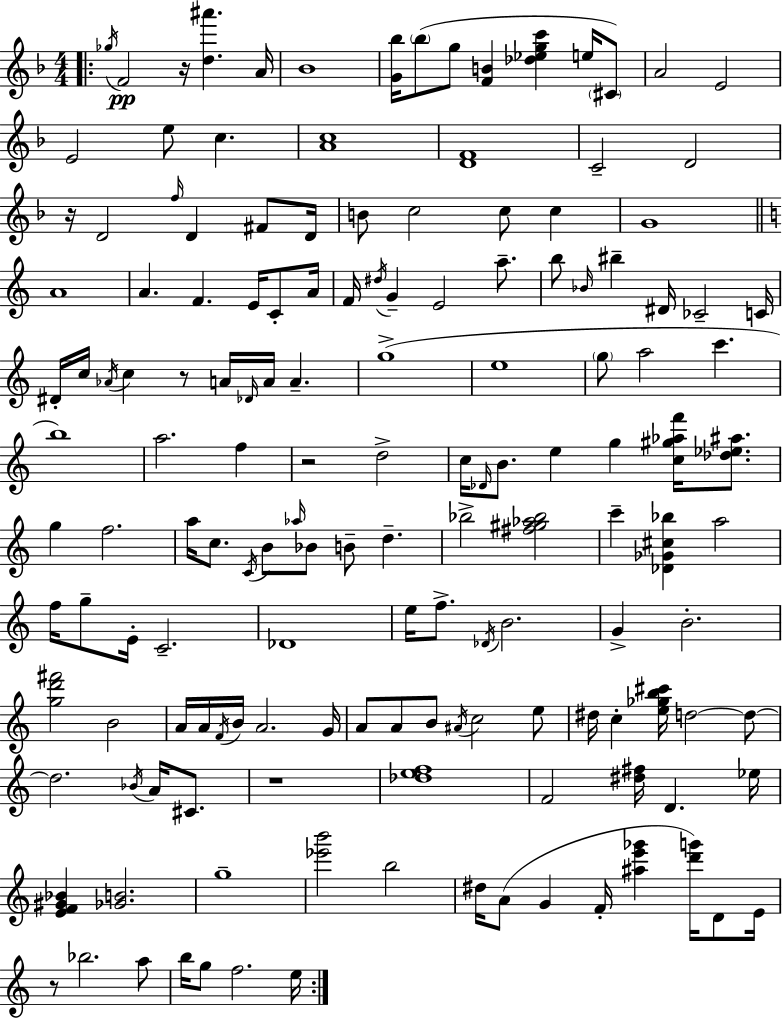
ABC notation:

X:1
T:
M:4/4
L:1/8
K:Dm
|: {/_g/2} !pp!F4 z/2 [d^a']3 =A/2 | B8 | [Gb]/2 (b g [F=B]2 [_d_egc']2 =e/2 ^C) | A4 E4 |
E4 e c3 | [Ac]8 | [DF]8 | !tenuto!C4 D4 |
z/2 D4 {f/2} D2 ^F D/2 | =B c4 c c2 | G8 ||
K:C
A8 | A3 F3 E/2 .C A/2 | F/2 {/^d/2} !tenuto!G2 E4 !tenuto!a3/2 | b {_B/2} !tenuto!^b2 ^D/2 !tenuto!_C4 =C/2 |
.^D/2 c/2 {/_A/2} c2 z =A/2 {_D/2} =A/2 !tenuto!=A3 | (!accent!g8 | e8 | g a4 c'3 |
b8) | a6 f2 | z4 !accent!d4 | c/2 {_D/2} B3/2 e2 g2 [c^g_af']/2 [_d_e^a]3/2 |
g2 f6 | a/2 c3/2 {/C/2} B {_a/2} _B !tenuto!=B !tenuto!d3 | !accent!_b4 [^f^g_a_b]4 | !tenuto!c'2 [_D_G^c_b]2 a4 |
f/2 !tenuto!g .E/2 !tenuto!C6 | _D8 | e/2 !accent!f3/2 {/_D/2} B6 | !accent!G2 .B6 |
[gd'^f']4 B4 | A/2 A/2 {/F/2} B/2 A6 G/2 | A A B {/^A/2} c4 e | ^d/2 .c2 [e_gb^c']/2 =d4- =d- |
d6 {/_B/2} A/2 ^C3/2 | z8 | [_def]8 | F4 [^d^f]/2 =D3 _e/2 |
[EF^G_B]2 [_G=B]6 | !tenuto!g8 | [_e'b']4 b4 | ^d/2 (A G2 .F/2 [^ae'_g']2 [=d'=g']/2) =D E/2 |
z _b6 a | b/2 g f6 e/2 :|